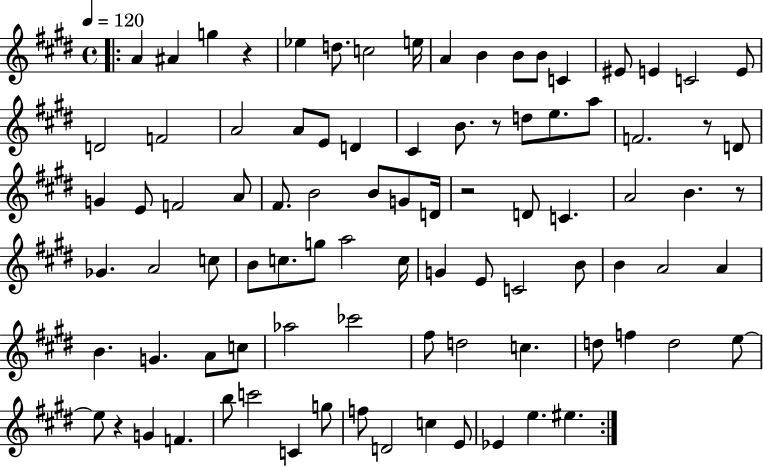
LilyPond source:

{
  \clef treble
  \time 4/4
  \defaultTimeSignature
  \key e \major
  \tempo 4 = 120
  \repeat volta 2 { \bar ".|:" a'4 ais'4 g''4 r4 | ees''4 d''8. c''2 e''16 | a'4 b'4 b'8 b'8 c'4 | eis'8 e'4 c'2 e'8 | \break d'2 f'2 | a'2 a'8 e'8 d'4 | cis'4 b'8. r8 d''8 e''8. a''8 | f'2. r8 d'8 | \break g'4 e'8 f'2 a'8 | fis'8. b'2 b'8 g'8 d'16 | r2 d'8 c'4. | a'2 b'4. r8 | \break ges'4. a'2 c''8 | b'8 c''8. g''8 a''2 c''16 | g'4 e'8 c'2 b'8 | b'4 a'2 a'4 | \break b'4. g'4. a'8 c''8 | aes''2 ces'''2 | fis''8 d''2 c''4. | d''8 f''4 d''2 e''8~ | \break e''8 r4 g'4 f'4. | b''8 c'''2 c'4 g''8 | f''8 d'2 c''4 e'8 | ees'4 e''4. eis''4. | \break }
}